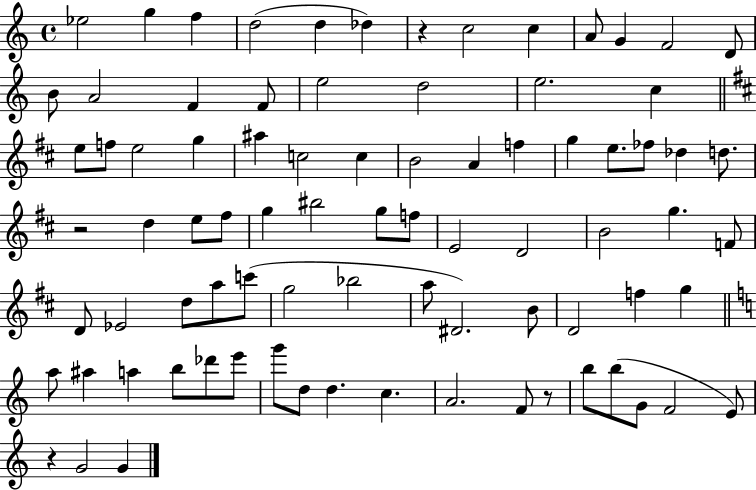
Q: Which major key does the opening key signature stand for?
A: C major